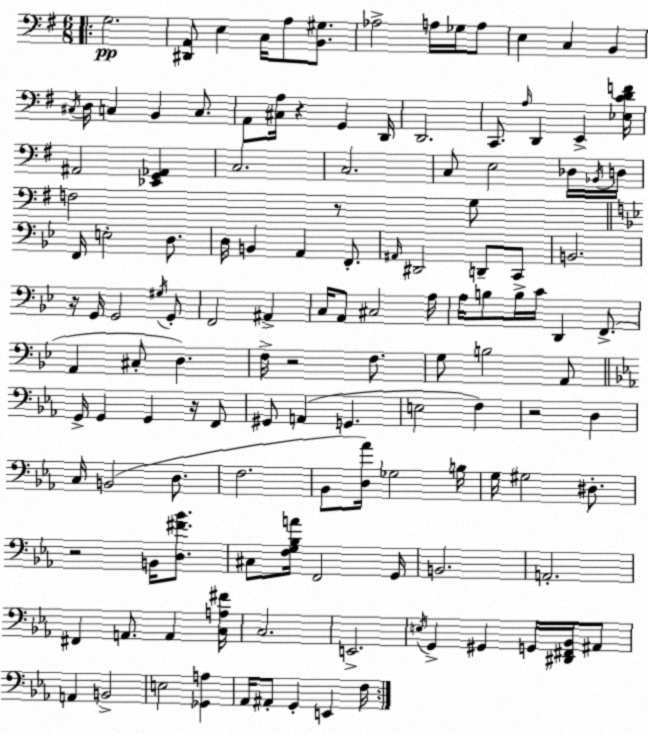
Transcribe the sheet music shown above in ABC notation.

X:1
T:
M:6/8
L:1/8
K:G clef=bass
|: !pp!G,6 | [^D,,A,,] E,2 C,/2 A, [B,,^G,]3/2 | !accent!_A,4 =A,/2 _G,/2 =A, | E,2 C,2 B,,2 |
{/^C,/2} D,/2 =C,2 B,,2 =C,3/2 | A,, [^C,A,]/2 z2 G,,2 D,,/2 | D,,6 | C,,3/2 {A,/2} D,,2 !accent!E,,2 [_E,CD=F]/2 |
^A,,4 [_E,,G,,_A,,]2 | C,6 | C,6 | C, E,4 _D,/2 {/_B,,/2} =D,/2 |
=F,4 z G, ||
K:Bb clef=bass
F,,/2 .=E,4 D,3/2 | D,/2 =B,,2 A,,2 .F,,3/2 | {^A,,/2} ^D,,4 !tenuto!=D,, C,, | =B,,6 |
z/2 G,,/2 G,,4 {/^G,/2} .=G,, | F,,4 !accent!^A,,2 | C,/2 A,, ^C,4 A,/2 | A,/2 =B, !accent!=B,/2 C/2 D,,2 (!accent!F,,3/2 |
A,,2 .^C, D,3) | !accent!F,/2 z4 F,3/2 | G, =B,4 A,, ||
K:Cm clef=bass
!accent!G,,/2 G,,2 G,,2 z/2 F,, | ^G,, (=A,,2 =G,,3 | =E,4 F,2) | z4 D,2 |
C,/2 (=B,,4 D,3/2 | F,6 | B,, [D,A]/2) _G,4 =B,/2 | G,/2 ^G,4 .^D,3/2 |
z4 =B,,/2 [D,^F_B]3/2 | ^C, [F,G,B,=A]/2 F,,4 G,,/2 | =B,,6 | .=A,,6 |
^F,,2 =A,,3/2 =A,,2 [C,=A,^F]/2 | C,6 | !accent!=E,,6 | {/=E,/2} !accent!G,,2 ^G,,2 =G,,/2 [^D,,^F,,B,,]/2 ^A,, |
=A,,2 !accent!=B,,4 | =E,4 [_G,,=A,]2 | A,,/2 .^A,, .G,,2 =E,,2 F,/2 :|